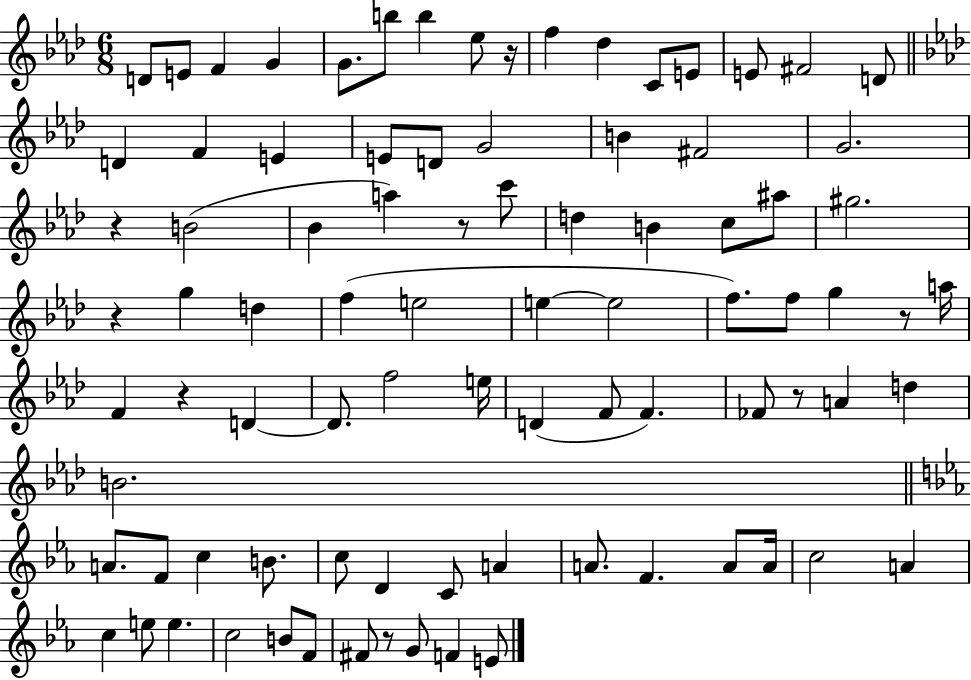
{
  \clef treble
  \numericTimeSignature
  \time 6/8
  \key aes \major
  d'8 e'8 f'4 g'4 | g'8. b''8 b''4 ees''8 r16 | f''4 des''4 c'8 e'8 | e'8 fis'2 d'8 | \break \bar "||" \break \key f \minor d'4 f'4 e'4 | e'8 d'8 g'2 | b'4 fis'2 | g'2. | \break r4 b'2( | bes'4 a''4) r8 c'''8 | d''4 b'4 c''8 ais''8 | gis''2. | \break r4 g''4 d''4 | f''4( e''2 | e''4~ e''2 | f''8.) f''8 g''4 r8 a''16 | \break f'4 r4 d'4~ | d'8. f''2 e''16 | d'4( f'8 f'4.) | fes'8 r8 a'4 d''4 | \break b'2. | \bar "||" \break \key c \minor a'8. f'8 c''4 b'8. | c''8 d'4 c'8 a'4 | a'8. f'4. a'8 a'16 | c''2 a'4 | \break c''4 e''8 e''4. | c''2 b'8 f'8 | fis'8 r8 g'8 f'4 e'8 | \bar "|."
}